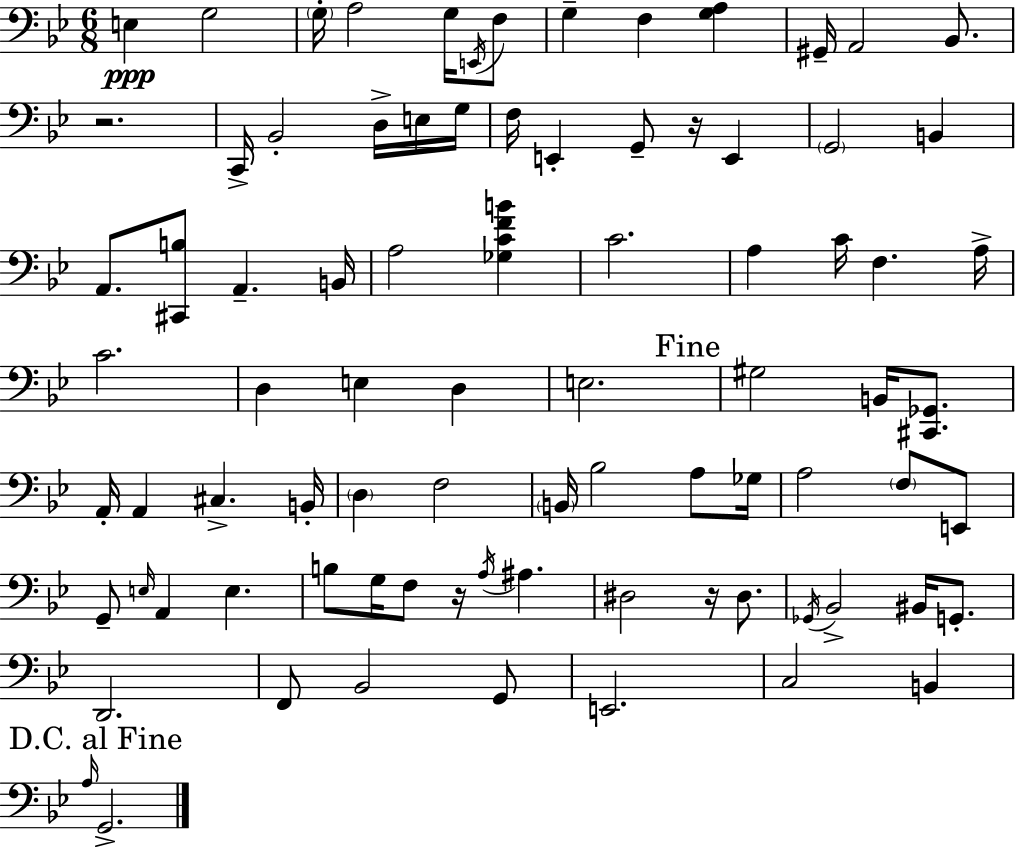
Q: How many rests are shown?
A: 4